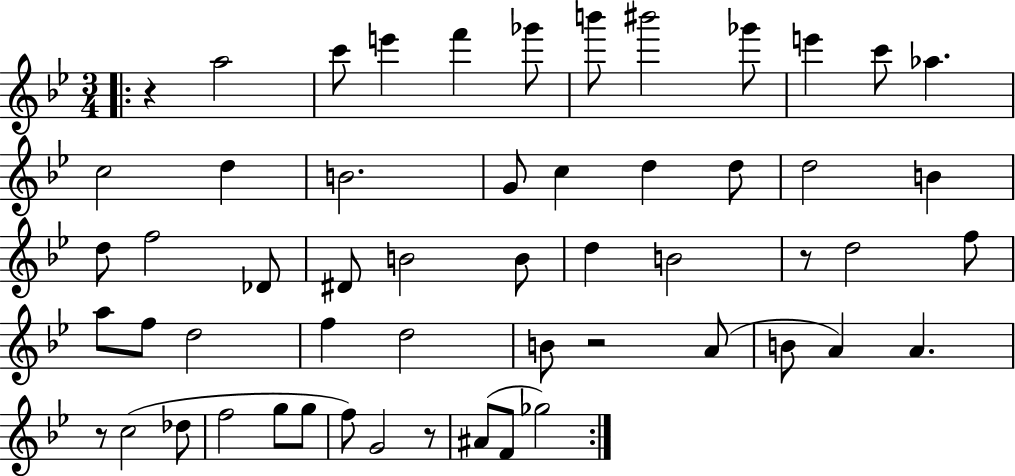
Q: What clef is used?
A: treble